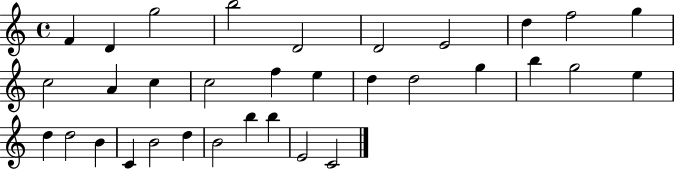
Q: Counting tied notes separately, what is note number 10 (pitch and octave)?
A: G5